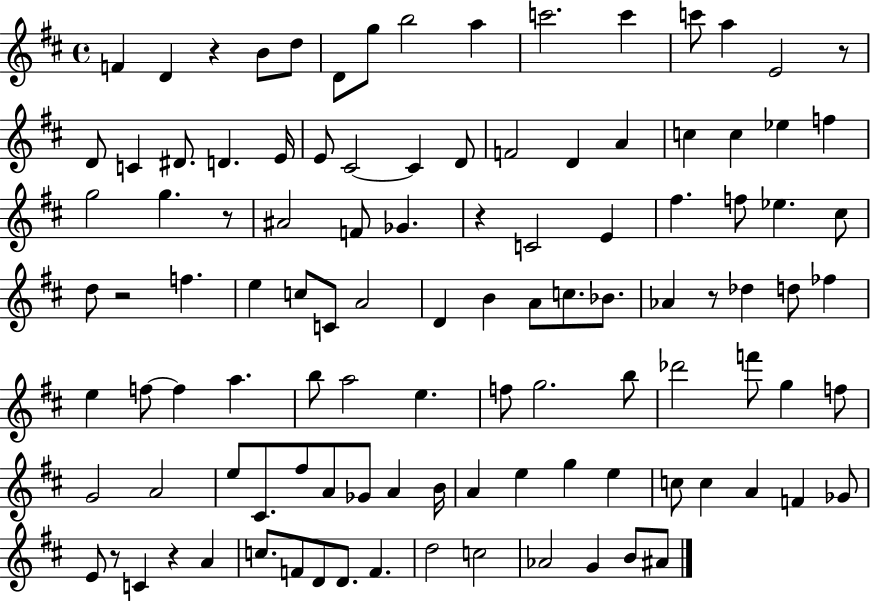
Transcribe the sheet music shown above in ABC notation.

X:1
T:
M:C
L:1/8
K:D
=F2 D2 z2 B d | D g b4 a2 | =c'6 =c'2 | =c' a2 E4 z |
D =C2 ^D3/2 =D3 E/2 | E C4- C2 D | =F4 D2 A2 | =c2 =c2 _e2 =f2 |
g4 g3 z | ^A4 =F _G3 | z2 =C4 E2 | f3 =f _e3 c |
d z4 =f3 | e2 =c =C A4 | D2 B2 A =c3/2 _B3/2 | _A2 z _d2 =d _f2 |
e2 =f- =f2 a3 | b a4 e3 | =f g6 b | _d'4 =f' g2 =f |
G4 A4 | e C3/2 f A _G A2 B/2 | A2 e2 g2 e2 | =c =c2 A2 =F2 _G |
E z =C2 z2 A2 | =c3/2 =F D D3/2 =F3 | d4 =c4 | _A4 G2 B ^A |]